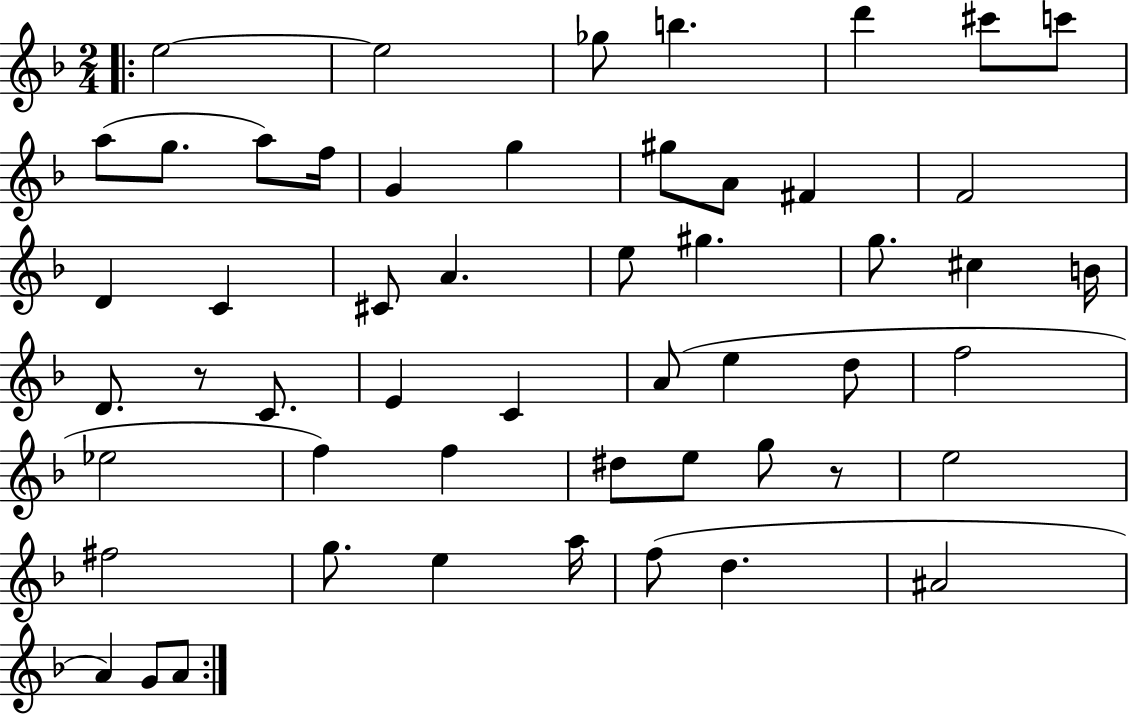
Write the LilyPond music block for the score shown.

{
  \clef treble
  \numericTimeSignature
  \time 2/4
  \key f \major
  \repeat volta 2 { \bar ".|:" e''2~ | e''2 | ges''8 b''4. | d'''4 cis'''8 c'''8 | \break a''8( g''8. a''8) f''16 | g'4 g''4 | gis''8 a'8 fis'4 | f'2 | \break d'4 c'4 | cis'8 a'4. | e''8 gis''4. | g''8. cis''4 b'16 | \break d'8. r8 c'8. | e'4 c'4 | a'8( e''4 d''8 | f''2 | \break ees''2 | f''4) f''4 | dis''8 e''8 g''8 r8 | e''2 | \break fis''2 | g''8. e''4 a''16 | f''8( d''4. | ais'2 | \break a'4) g'8 a'8 | }
}